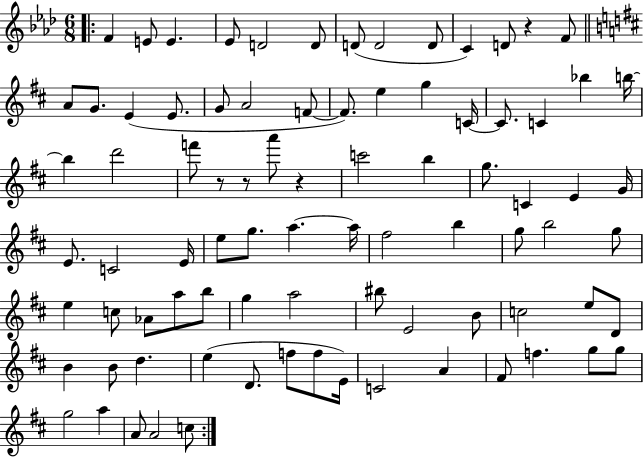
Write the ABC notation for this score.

X:1
T:
M:6/8
L:1/8
K:Ab
|: F2 =E =E3 | E =D4 =D | (=D =D4 =D | C2) =D z2 F ||
K:Bm
A G3/2 (E2 E3/2 | G A4 =F- | =F3/2) e2 g2 =C/2- | =C3/2 =C2 _b2 =b/2- |
b2 d'4 | =f' z z a' z2 | =c'4 b2 | g3/2 =C2 E2 G/2 |
E3/2 =C4 E/2 | e g3/2 a3- a/2 | f4 b2 | g b4 g |
e2 =c _A =a b | g2 a4 | ^b E4 =B | =c4 e D |
B2 B d3 | (e2 D3/2 =f =f E/2) | =C4 A2 | F =f3 g g |
g4 a2 | A A4 =c :|